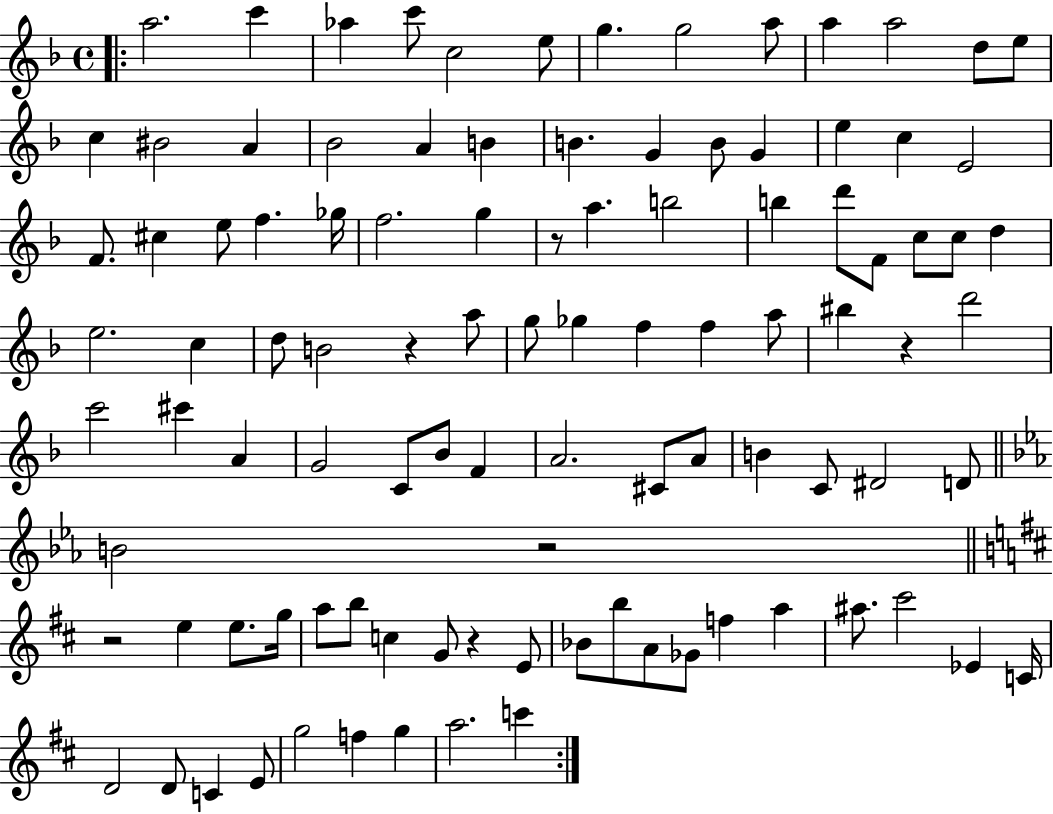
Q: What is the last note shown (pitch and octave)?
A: C6